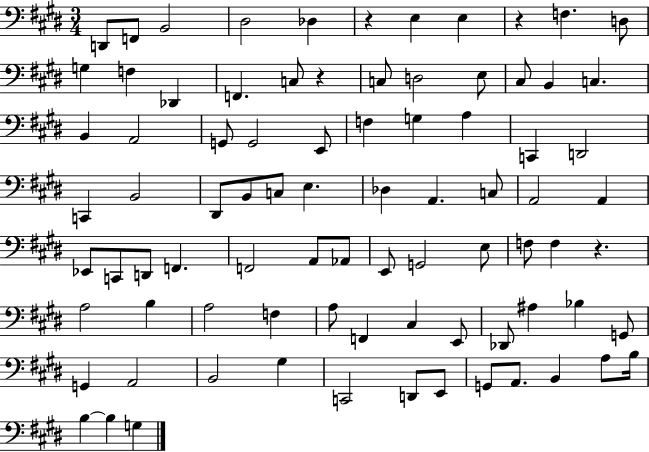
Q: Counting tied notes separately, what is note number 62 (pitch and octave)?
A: Db2